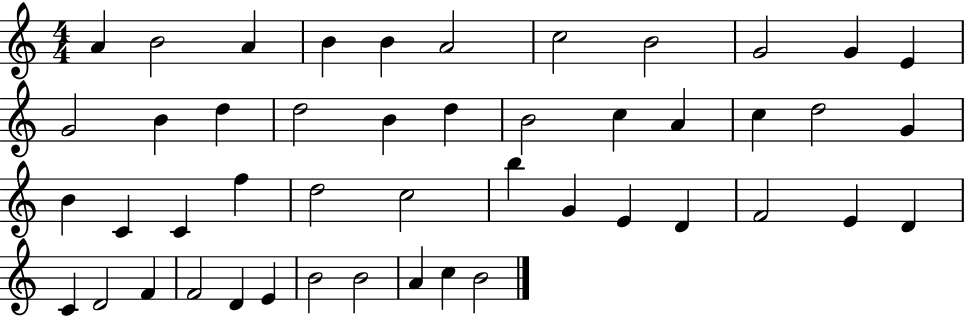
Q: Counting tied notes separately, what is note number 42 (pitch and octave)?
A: E4